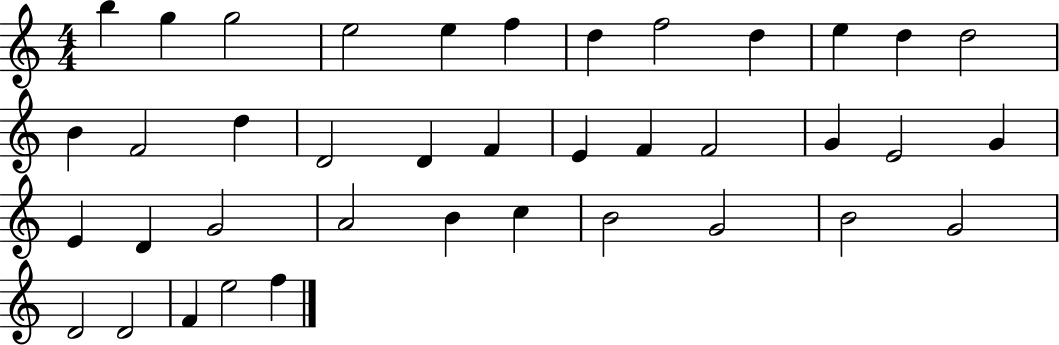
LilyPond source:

{
  \clef treble
  \numericTimeSignature
  \time 4/4
  \key c \major
  b''4 g''4 g''2 | e''2 e''4 f''4 | d''4 f''2 d''4 | e''4 d''4 d''2 | \break b'4 f'2 d''4 | d'2 d'4 f'4 | e'4 f'4 f'2 | g'4 e'2 g'4 | \break e'4 d'4 g'2 | a'2 b'4 c''4 | b'2 g'2 | b'2 g'2 | \break d'2 d'2 | f'4 e''2 f''4 | \bar "|."
}